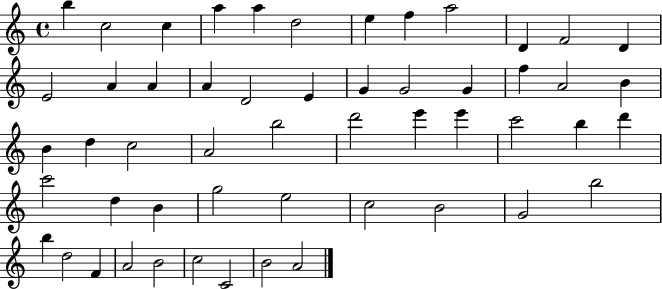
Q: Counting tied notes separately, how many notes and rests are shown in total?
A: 53